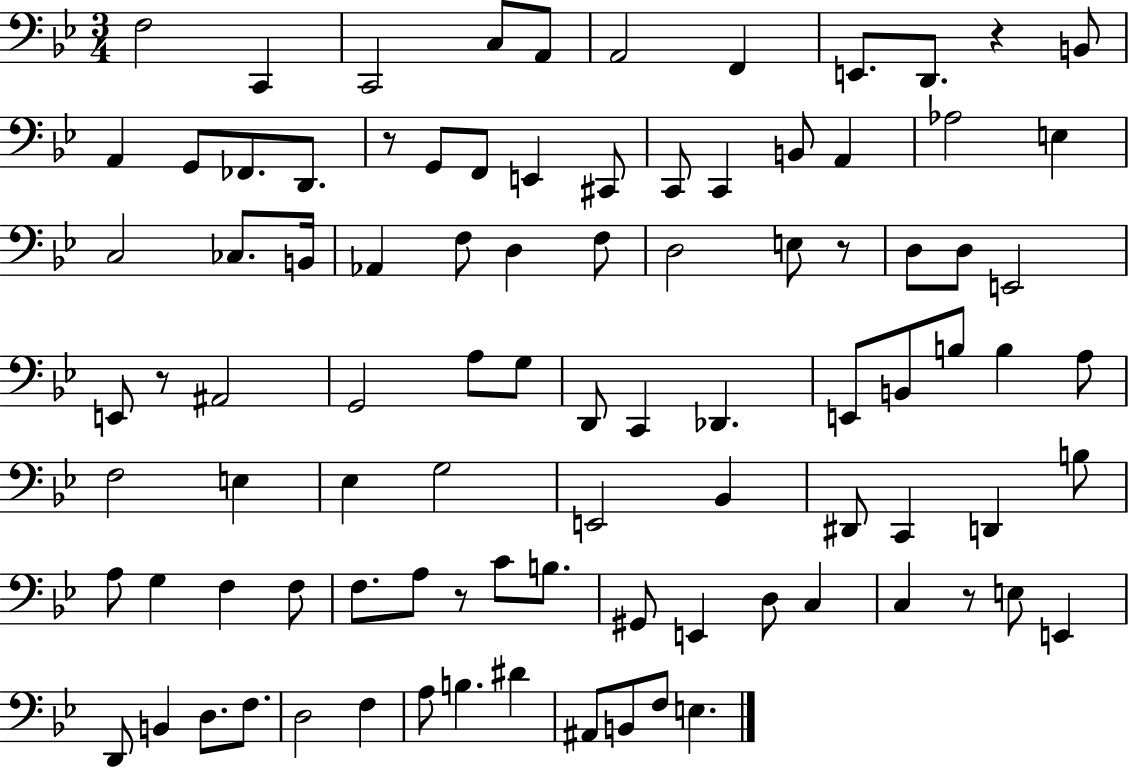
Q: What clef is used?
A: bass